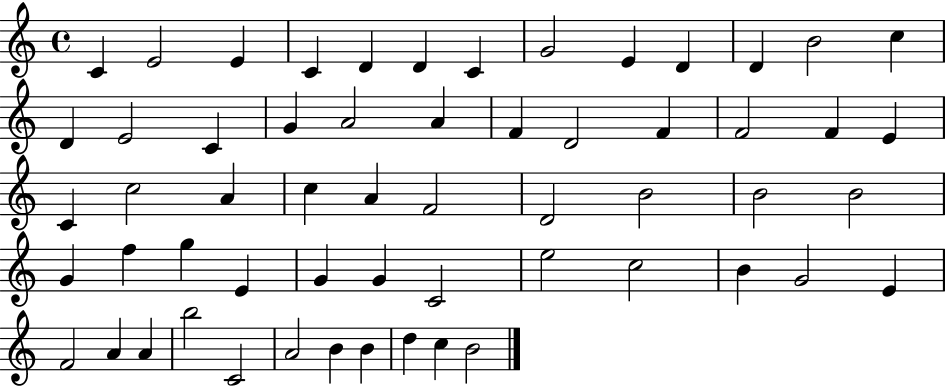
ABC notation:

X:1
T:
M:C
L:1/8
K:C
C2 E4 E2 | C2 D2 D2 C2 | G4 E2 D2 | D2 B4 c2 |
D2 E4 C2 | G2 A4 A2 | F2 D4 F2 | F4 F2 E2 |
C2 c4 A2 | c2 A2 F4 | D4 B4 | B4 B4 |
G2 f2 g2 E2 | G2 G2 C4 | e4 c4 | B2 G4 E2 |
F4 A2 A2 | b4 C4 | A4 B2 B2 | d2 c2 B4 |]